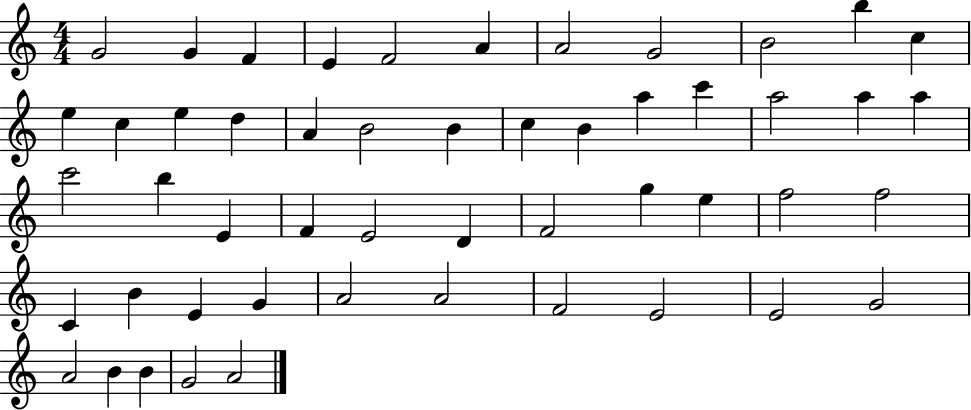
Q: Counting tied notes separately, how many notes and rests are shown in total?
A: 51